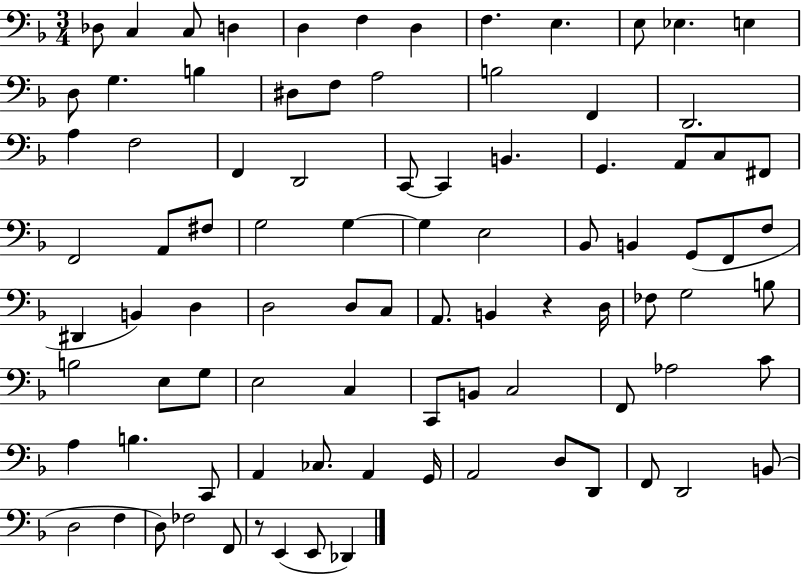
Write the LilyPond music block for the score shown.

{
  \clef bass
  \numericTimeSignature
  \time 3/4
  \key f \major
  des8 c4 c8 d4 | d4 f4 d4 | f4. e4. | e8 ees4. e4 | \break d8 g4. b4 | dis8 f8 a2 | b2 f,4 | d,2. | \break a4 f2 | f,4 d,2 | c,8~ c,4 b,4. | g,4. a,8 c8 fis,8 | \break f,2 a,8 fis8 | g2 g4~ | g4 e2 | bes,8 b,4 g,8( f,8 f8 | \break dis,4 b,4) d4 | d2 d8 c8 | a,8. b,4 r4 d16 | fes8 g2 b8 | \break b2 e8 g8 | e2 c4 | c,8 b,8 c2 | f,8 aes2 c'8 | \break a4 b4. c,8 | a,4 ces8. a,4 g,16 | a,2 d8 d,8 | f,8 d,2 b,8( | \break d2 f4 | d8) fes2 f,8 | r8 e,4( e,8 des,4) | \bar "|."
}